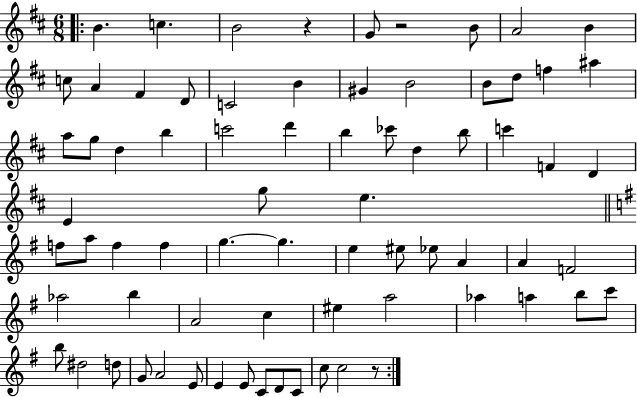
{
  \clef treble
  \numericTimeSignature
  \time 6/8
  \key d \major
  \repeat volta 2 { \bar ".|:" b'4. c''4. | b'2 r4 | g'8 r2 b'8 | a'2 b'4 | \break c''8 a'4 fis'4 d'8 | c'2 b'4 | gis'4 b'2 | b'8 d''8 f''4 ais''4 | \break a''8 g''8 d''4 b''4 | c'''2 d'''4 | b''4 ces'''8 d''4 b''8 | c'''4 f'4 d'4 | \break e'4 g''8 e''4. | \bar "||" \break \key g \major f''8 a''8 f''4 f''4 | g''4.~ g''4. | e''4 eis''8 ees''8 a'4 | a'4 f'2 | \break aes''2 b''4 | a'2 c''4 | eis''4 a''2 | aes''4 a''4 b''8 c'''8 | \break b''8 dis''2 d''8 | g'8 a'2 e'8 | e'4 e'8 c'8 d'8 c'8 | c''8 c''2 r8 | \break }
}